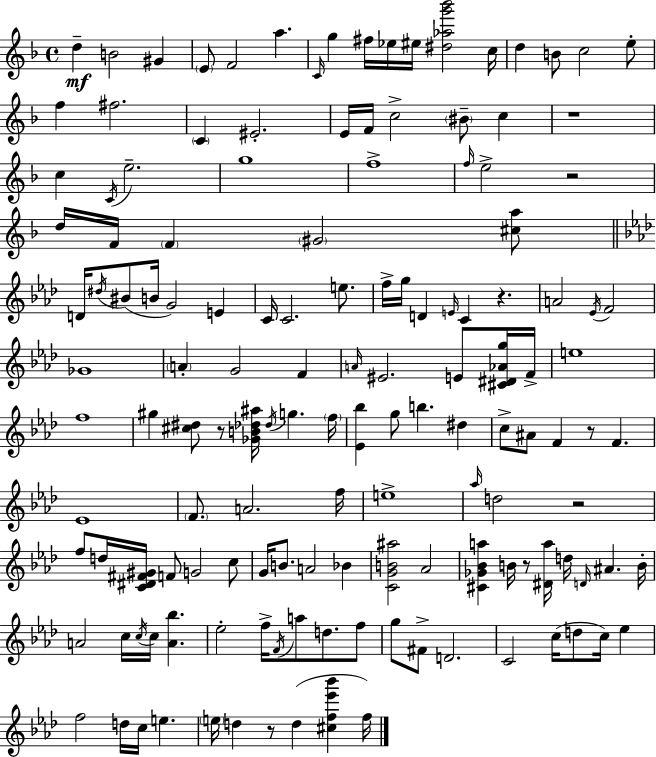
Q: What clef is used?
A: treble